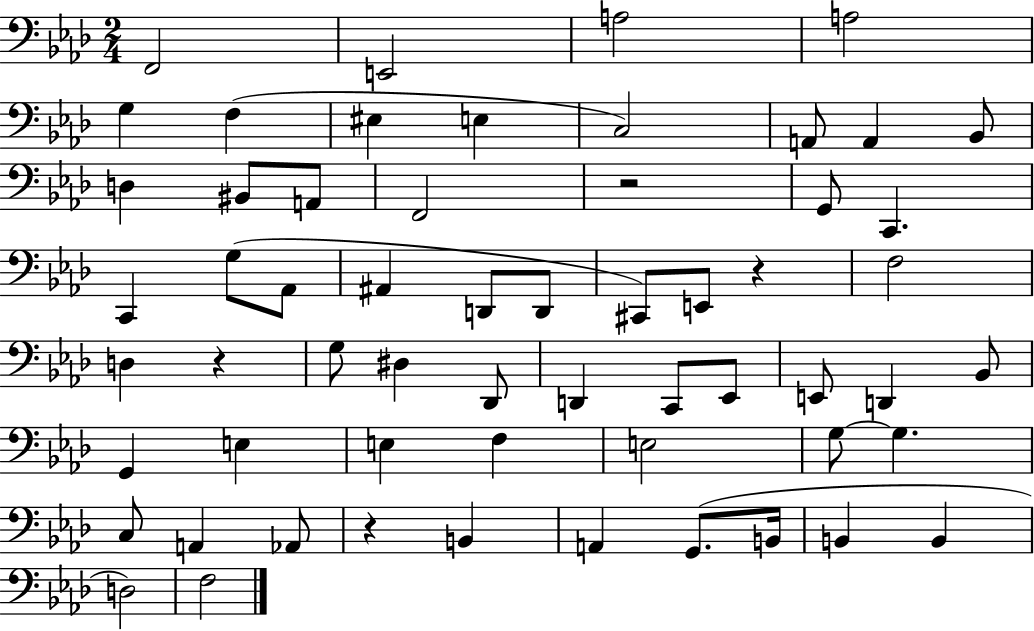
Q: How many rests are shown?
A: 4